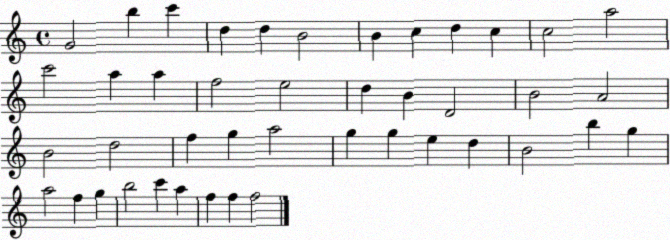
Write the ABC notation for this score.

X:1
T:
M:C
L:1/8
K:C
G4 b2 c'2 | d2 d2 B4 | B2 c2 d2 c2 | c4 a4 |
c'4 a2 a2 | f4 e4 | d2 B2 D4 | B4 A4 |
B4 d4 | f2 g2 a4 | g2 g2 e2 d2 | B4 b2 g2 |
a4 f2 g2 | b4 c'2 a2 | f2 f2 f4 |]